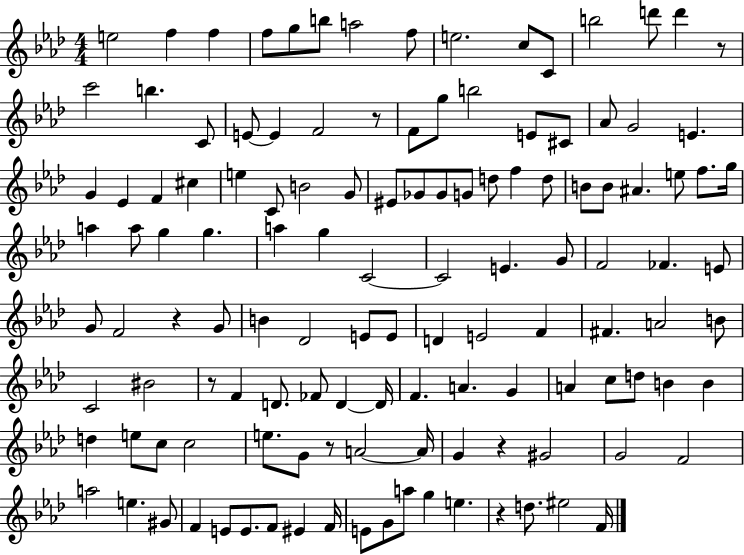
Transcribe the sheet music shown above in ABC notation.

X:1
T:
M:4/4
L:1/8
K:Ab
=e4 f2 f2 | f g =b =a4 f | =e6 c C | =b4 =d' =d'2 z |
c'4 =b3 C | =E- =E2 F4 z | F g =b4 =E ^C | A G4 =E3 |
G2 E2 F2 ^c2 | =e2 C =B4 G | ^E _G _G =G =d f2 =d | =B =B ^A3 =e f3/2 g/2 |
=a2 =a g2 g3 | =a2 g2 C4- | C4 =E3 G | F4 _F3 =E |
G F4 z2 G | =B2 D4 =E =E | =D2 =E4 F2 | ^F3 =A4 =B |
C4 ^B4 | z F2 =D3/2 _F =D2- =D/2 | F3 =A3 G2 | =A2 c =d =B2 =B2 |
=d2 =e c c4 | =e3/2 G z =A4- =A/2 | G2 z2 ^G4 | G4 F4 |
=a4 =e3 ^G | F2 =E =E3/2 F ^E2 F/2 | =E G =a g2 =e3 | z2 =d3/2 ^e4 F/2 |]